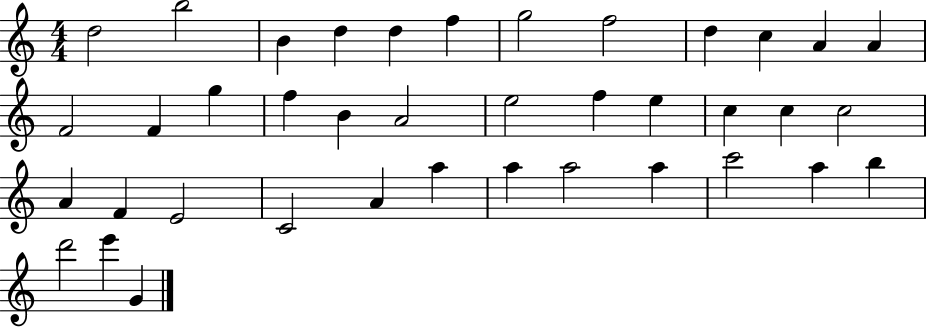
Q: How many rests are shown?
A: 0